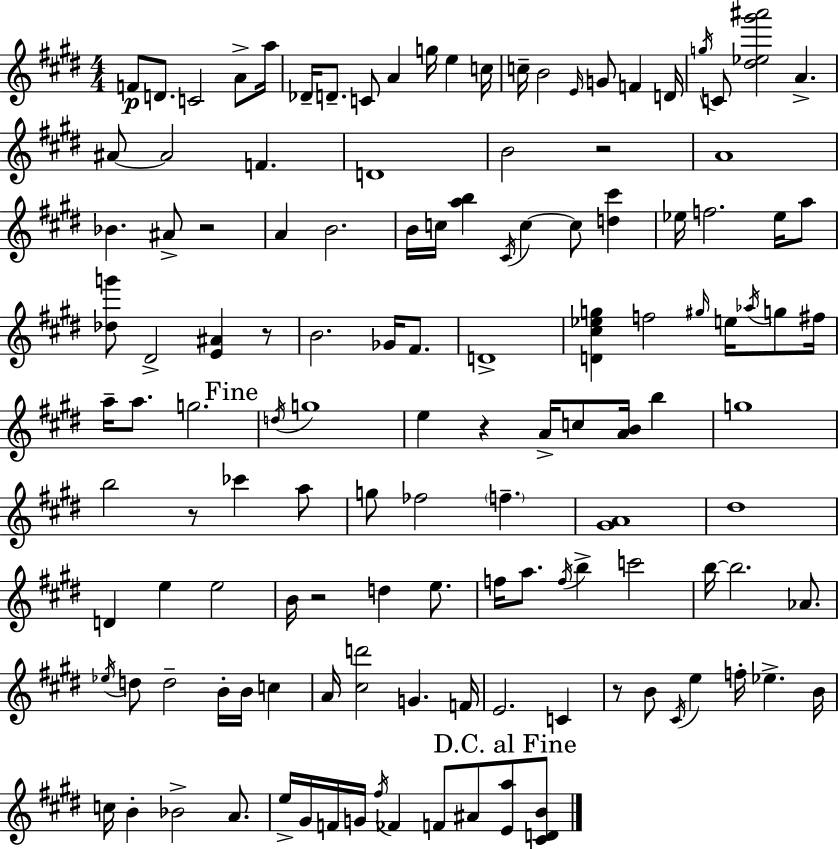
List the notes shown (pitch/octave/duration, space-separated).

F4/e D4/e. C4/h A4/e A5/s Db4/s D4/e. C4/e A4/q G5/s E5/q C5/s C5/s B4/h {E4/s} G4/e F4/q D4/s {G5/s} C4/e [D#5,Eb5,G#6,A#6]/h A4/q. A#4/e A#4/h F4/q. D4/w B4/h R/h A4/w Bb4/q. A#4/e R/h A4/q B4/h. B4/s C5/s [A5,B5]/q {C#4/s} C5/q C5/e [D5,C#6]/q Eb5/s F5/h. Eb5/s A5/e [Db5,G6]/e D#4/h [E4,A#4]/q R/e B4/h. Gb4/s F#4/e. D4/w [D4,C#5,Eb5,G5]/q F5/h {G#5/s} E5/s {Ab5/s} G5/e F#5/s A5/s A5/e. G5/h. {D5/s} G5/w E5/q R/q A4/s C5/e [A4,B4]/s B5/q G5/w B5/h R/e Cb6/q A5/e G5/e Fb5/h F5/q. [G#4,A4]/w D#5/w D4/q E5/q E5/h B4/s R/h D5/q E5/e. F5/s A5/e. {F5/s} B5/q C6/h B5/s B5/h. Ab4/e. {Eb5/s} D5/e D5/h B4/s B4/s C5/q A4/s [C#5,D6]/h G4/q. F4/s E4/h. C4/q R/e B4/e {C#4/s} E5/q F5/s Eb5/q. B4/s C5/s B4/q Bb4/h A4/e. E5/s G#4/s F4/s G4/s {F#5/s} Fb4/q F4/e A#4/e [E4,A5]/e [C#4,D4,B4]/e